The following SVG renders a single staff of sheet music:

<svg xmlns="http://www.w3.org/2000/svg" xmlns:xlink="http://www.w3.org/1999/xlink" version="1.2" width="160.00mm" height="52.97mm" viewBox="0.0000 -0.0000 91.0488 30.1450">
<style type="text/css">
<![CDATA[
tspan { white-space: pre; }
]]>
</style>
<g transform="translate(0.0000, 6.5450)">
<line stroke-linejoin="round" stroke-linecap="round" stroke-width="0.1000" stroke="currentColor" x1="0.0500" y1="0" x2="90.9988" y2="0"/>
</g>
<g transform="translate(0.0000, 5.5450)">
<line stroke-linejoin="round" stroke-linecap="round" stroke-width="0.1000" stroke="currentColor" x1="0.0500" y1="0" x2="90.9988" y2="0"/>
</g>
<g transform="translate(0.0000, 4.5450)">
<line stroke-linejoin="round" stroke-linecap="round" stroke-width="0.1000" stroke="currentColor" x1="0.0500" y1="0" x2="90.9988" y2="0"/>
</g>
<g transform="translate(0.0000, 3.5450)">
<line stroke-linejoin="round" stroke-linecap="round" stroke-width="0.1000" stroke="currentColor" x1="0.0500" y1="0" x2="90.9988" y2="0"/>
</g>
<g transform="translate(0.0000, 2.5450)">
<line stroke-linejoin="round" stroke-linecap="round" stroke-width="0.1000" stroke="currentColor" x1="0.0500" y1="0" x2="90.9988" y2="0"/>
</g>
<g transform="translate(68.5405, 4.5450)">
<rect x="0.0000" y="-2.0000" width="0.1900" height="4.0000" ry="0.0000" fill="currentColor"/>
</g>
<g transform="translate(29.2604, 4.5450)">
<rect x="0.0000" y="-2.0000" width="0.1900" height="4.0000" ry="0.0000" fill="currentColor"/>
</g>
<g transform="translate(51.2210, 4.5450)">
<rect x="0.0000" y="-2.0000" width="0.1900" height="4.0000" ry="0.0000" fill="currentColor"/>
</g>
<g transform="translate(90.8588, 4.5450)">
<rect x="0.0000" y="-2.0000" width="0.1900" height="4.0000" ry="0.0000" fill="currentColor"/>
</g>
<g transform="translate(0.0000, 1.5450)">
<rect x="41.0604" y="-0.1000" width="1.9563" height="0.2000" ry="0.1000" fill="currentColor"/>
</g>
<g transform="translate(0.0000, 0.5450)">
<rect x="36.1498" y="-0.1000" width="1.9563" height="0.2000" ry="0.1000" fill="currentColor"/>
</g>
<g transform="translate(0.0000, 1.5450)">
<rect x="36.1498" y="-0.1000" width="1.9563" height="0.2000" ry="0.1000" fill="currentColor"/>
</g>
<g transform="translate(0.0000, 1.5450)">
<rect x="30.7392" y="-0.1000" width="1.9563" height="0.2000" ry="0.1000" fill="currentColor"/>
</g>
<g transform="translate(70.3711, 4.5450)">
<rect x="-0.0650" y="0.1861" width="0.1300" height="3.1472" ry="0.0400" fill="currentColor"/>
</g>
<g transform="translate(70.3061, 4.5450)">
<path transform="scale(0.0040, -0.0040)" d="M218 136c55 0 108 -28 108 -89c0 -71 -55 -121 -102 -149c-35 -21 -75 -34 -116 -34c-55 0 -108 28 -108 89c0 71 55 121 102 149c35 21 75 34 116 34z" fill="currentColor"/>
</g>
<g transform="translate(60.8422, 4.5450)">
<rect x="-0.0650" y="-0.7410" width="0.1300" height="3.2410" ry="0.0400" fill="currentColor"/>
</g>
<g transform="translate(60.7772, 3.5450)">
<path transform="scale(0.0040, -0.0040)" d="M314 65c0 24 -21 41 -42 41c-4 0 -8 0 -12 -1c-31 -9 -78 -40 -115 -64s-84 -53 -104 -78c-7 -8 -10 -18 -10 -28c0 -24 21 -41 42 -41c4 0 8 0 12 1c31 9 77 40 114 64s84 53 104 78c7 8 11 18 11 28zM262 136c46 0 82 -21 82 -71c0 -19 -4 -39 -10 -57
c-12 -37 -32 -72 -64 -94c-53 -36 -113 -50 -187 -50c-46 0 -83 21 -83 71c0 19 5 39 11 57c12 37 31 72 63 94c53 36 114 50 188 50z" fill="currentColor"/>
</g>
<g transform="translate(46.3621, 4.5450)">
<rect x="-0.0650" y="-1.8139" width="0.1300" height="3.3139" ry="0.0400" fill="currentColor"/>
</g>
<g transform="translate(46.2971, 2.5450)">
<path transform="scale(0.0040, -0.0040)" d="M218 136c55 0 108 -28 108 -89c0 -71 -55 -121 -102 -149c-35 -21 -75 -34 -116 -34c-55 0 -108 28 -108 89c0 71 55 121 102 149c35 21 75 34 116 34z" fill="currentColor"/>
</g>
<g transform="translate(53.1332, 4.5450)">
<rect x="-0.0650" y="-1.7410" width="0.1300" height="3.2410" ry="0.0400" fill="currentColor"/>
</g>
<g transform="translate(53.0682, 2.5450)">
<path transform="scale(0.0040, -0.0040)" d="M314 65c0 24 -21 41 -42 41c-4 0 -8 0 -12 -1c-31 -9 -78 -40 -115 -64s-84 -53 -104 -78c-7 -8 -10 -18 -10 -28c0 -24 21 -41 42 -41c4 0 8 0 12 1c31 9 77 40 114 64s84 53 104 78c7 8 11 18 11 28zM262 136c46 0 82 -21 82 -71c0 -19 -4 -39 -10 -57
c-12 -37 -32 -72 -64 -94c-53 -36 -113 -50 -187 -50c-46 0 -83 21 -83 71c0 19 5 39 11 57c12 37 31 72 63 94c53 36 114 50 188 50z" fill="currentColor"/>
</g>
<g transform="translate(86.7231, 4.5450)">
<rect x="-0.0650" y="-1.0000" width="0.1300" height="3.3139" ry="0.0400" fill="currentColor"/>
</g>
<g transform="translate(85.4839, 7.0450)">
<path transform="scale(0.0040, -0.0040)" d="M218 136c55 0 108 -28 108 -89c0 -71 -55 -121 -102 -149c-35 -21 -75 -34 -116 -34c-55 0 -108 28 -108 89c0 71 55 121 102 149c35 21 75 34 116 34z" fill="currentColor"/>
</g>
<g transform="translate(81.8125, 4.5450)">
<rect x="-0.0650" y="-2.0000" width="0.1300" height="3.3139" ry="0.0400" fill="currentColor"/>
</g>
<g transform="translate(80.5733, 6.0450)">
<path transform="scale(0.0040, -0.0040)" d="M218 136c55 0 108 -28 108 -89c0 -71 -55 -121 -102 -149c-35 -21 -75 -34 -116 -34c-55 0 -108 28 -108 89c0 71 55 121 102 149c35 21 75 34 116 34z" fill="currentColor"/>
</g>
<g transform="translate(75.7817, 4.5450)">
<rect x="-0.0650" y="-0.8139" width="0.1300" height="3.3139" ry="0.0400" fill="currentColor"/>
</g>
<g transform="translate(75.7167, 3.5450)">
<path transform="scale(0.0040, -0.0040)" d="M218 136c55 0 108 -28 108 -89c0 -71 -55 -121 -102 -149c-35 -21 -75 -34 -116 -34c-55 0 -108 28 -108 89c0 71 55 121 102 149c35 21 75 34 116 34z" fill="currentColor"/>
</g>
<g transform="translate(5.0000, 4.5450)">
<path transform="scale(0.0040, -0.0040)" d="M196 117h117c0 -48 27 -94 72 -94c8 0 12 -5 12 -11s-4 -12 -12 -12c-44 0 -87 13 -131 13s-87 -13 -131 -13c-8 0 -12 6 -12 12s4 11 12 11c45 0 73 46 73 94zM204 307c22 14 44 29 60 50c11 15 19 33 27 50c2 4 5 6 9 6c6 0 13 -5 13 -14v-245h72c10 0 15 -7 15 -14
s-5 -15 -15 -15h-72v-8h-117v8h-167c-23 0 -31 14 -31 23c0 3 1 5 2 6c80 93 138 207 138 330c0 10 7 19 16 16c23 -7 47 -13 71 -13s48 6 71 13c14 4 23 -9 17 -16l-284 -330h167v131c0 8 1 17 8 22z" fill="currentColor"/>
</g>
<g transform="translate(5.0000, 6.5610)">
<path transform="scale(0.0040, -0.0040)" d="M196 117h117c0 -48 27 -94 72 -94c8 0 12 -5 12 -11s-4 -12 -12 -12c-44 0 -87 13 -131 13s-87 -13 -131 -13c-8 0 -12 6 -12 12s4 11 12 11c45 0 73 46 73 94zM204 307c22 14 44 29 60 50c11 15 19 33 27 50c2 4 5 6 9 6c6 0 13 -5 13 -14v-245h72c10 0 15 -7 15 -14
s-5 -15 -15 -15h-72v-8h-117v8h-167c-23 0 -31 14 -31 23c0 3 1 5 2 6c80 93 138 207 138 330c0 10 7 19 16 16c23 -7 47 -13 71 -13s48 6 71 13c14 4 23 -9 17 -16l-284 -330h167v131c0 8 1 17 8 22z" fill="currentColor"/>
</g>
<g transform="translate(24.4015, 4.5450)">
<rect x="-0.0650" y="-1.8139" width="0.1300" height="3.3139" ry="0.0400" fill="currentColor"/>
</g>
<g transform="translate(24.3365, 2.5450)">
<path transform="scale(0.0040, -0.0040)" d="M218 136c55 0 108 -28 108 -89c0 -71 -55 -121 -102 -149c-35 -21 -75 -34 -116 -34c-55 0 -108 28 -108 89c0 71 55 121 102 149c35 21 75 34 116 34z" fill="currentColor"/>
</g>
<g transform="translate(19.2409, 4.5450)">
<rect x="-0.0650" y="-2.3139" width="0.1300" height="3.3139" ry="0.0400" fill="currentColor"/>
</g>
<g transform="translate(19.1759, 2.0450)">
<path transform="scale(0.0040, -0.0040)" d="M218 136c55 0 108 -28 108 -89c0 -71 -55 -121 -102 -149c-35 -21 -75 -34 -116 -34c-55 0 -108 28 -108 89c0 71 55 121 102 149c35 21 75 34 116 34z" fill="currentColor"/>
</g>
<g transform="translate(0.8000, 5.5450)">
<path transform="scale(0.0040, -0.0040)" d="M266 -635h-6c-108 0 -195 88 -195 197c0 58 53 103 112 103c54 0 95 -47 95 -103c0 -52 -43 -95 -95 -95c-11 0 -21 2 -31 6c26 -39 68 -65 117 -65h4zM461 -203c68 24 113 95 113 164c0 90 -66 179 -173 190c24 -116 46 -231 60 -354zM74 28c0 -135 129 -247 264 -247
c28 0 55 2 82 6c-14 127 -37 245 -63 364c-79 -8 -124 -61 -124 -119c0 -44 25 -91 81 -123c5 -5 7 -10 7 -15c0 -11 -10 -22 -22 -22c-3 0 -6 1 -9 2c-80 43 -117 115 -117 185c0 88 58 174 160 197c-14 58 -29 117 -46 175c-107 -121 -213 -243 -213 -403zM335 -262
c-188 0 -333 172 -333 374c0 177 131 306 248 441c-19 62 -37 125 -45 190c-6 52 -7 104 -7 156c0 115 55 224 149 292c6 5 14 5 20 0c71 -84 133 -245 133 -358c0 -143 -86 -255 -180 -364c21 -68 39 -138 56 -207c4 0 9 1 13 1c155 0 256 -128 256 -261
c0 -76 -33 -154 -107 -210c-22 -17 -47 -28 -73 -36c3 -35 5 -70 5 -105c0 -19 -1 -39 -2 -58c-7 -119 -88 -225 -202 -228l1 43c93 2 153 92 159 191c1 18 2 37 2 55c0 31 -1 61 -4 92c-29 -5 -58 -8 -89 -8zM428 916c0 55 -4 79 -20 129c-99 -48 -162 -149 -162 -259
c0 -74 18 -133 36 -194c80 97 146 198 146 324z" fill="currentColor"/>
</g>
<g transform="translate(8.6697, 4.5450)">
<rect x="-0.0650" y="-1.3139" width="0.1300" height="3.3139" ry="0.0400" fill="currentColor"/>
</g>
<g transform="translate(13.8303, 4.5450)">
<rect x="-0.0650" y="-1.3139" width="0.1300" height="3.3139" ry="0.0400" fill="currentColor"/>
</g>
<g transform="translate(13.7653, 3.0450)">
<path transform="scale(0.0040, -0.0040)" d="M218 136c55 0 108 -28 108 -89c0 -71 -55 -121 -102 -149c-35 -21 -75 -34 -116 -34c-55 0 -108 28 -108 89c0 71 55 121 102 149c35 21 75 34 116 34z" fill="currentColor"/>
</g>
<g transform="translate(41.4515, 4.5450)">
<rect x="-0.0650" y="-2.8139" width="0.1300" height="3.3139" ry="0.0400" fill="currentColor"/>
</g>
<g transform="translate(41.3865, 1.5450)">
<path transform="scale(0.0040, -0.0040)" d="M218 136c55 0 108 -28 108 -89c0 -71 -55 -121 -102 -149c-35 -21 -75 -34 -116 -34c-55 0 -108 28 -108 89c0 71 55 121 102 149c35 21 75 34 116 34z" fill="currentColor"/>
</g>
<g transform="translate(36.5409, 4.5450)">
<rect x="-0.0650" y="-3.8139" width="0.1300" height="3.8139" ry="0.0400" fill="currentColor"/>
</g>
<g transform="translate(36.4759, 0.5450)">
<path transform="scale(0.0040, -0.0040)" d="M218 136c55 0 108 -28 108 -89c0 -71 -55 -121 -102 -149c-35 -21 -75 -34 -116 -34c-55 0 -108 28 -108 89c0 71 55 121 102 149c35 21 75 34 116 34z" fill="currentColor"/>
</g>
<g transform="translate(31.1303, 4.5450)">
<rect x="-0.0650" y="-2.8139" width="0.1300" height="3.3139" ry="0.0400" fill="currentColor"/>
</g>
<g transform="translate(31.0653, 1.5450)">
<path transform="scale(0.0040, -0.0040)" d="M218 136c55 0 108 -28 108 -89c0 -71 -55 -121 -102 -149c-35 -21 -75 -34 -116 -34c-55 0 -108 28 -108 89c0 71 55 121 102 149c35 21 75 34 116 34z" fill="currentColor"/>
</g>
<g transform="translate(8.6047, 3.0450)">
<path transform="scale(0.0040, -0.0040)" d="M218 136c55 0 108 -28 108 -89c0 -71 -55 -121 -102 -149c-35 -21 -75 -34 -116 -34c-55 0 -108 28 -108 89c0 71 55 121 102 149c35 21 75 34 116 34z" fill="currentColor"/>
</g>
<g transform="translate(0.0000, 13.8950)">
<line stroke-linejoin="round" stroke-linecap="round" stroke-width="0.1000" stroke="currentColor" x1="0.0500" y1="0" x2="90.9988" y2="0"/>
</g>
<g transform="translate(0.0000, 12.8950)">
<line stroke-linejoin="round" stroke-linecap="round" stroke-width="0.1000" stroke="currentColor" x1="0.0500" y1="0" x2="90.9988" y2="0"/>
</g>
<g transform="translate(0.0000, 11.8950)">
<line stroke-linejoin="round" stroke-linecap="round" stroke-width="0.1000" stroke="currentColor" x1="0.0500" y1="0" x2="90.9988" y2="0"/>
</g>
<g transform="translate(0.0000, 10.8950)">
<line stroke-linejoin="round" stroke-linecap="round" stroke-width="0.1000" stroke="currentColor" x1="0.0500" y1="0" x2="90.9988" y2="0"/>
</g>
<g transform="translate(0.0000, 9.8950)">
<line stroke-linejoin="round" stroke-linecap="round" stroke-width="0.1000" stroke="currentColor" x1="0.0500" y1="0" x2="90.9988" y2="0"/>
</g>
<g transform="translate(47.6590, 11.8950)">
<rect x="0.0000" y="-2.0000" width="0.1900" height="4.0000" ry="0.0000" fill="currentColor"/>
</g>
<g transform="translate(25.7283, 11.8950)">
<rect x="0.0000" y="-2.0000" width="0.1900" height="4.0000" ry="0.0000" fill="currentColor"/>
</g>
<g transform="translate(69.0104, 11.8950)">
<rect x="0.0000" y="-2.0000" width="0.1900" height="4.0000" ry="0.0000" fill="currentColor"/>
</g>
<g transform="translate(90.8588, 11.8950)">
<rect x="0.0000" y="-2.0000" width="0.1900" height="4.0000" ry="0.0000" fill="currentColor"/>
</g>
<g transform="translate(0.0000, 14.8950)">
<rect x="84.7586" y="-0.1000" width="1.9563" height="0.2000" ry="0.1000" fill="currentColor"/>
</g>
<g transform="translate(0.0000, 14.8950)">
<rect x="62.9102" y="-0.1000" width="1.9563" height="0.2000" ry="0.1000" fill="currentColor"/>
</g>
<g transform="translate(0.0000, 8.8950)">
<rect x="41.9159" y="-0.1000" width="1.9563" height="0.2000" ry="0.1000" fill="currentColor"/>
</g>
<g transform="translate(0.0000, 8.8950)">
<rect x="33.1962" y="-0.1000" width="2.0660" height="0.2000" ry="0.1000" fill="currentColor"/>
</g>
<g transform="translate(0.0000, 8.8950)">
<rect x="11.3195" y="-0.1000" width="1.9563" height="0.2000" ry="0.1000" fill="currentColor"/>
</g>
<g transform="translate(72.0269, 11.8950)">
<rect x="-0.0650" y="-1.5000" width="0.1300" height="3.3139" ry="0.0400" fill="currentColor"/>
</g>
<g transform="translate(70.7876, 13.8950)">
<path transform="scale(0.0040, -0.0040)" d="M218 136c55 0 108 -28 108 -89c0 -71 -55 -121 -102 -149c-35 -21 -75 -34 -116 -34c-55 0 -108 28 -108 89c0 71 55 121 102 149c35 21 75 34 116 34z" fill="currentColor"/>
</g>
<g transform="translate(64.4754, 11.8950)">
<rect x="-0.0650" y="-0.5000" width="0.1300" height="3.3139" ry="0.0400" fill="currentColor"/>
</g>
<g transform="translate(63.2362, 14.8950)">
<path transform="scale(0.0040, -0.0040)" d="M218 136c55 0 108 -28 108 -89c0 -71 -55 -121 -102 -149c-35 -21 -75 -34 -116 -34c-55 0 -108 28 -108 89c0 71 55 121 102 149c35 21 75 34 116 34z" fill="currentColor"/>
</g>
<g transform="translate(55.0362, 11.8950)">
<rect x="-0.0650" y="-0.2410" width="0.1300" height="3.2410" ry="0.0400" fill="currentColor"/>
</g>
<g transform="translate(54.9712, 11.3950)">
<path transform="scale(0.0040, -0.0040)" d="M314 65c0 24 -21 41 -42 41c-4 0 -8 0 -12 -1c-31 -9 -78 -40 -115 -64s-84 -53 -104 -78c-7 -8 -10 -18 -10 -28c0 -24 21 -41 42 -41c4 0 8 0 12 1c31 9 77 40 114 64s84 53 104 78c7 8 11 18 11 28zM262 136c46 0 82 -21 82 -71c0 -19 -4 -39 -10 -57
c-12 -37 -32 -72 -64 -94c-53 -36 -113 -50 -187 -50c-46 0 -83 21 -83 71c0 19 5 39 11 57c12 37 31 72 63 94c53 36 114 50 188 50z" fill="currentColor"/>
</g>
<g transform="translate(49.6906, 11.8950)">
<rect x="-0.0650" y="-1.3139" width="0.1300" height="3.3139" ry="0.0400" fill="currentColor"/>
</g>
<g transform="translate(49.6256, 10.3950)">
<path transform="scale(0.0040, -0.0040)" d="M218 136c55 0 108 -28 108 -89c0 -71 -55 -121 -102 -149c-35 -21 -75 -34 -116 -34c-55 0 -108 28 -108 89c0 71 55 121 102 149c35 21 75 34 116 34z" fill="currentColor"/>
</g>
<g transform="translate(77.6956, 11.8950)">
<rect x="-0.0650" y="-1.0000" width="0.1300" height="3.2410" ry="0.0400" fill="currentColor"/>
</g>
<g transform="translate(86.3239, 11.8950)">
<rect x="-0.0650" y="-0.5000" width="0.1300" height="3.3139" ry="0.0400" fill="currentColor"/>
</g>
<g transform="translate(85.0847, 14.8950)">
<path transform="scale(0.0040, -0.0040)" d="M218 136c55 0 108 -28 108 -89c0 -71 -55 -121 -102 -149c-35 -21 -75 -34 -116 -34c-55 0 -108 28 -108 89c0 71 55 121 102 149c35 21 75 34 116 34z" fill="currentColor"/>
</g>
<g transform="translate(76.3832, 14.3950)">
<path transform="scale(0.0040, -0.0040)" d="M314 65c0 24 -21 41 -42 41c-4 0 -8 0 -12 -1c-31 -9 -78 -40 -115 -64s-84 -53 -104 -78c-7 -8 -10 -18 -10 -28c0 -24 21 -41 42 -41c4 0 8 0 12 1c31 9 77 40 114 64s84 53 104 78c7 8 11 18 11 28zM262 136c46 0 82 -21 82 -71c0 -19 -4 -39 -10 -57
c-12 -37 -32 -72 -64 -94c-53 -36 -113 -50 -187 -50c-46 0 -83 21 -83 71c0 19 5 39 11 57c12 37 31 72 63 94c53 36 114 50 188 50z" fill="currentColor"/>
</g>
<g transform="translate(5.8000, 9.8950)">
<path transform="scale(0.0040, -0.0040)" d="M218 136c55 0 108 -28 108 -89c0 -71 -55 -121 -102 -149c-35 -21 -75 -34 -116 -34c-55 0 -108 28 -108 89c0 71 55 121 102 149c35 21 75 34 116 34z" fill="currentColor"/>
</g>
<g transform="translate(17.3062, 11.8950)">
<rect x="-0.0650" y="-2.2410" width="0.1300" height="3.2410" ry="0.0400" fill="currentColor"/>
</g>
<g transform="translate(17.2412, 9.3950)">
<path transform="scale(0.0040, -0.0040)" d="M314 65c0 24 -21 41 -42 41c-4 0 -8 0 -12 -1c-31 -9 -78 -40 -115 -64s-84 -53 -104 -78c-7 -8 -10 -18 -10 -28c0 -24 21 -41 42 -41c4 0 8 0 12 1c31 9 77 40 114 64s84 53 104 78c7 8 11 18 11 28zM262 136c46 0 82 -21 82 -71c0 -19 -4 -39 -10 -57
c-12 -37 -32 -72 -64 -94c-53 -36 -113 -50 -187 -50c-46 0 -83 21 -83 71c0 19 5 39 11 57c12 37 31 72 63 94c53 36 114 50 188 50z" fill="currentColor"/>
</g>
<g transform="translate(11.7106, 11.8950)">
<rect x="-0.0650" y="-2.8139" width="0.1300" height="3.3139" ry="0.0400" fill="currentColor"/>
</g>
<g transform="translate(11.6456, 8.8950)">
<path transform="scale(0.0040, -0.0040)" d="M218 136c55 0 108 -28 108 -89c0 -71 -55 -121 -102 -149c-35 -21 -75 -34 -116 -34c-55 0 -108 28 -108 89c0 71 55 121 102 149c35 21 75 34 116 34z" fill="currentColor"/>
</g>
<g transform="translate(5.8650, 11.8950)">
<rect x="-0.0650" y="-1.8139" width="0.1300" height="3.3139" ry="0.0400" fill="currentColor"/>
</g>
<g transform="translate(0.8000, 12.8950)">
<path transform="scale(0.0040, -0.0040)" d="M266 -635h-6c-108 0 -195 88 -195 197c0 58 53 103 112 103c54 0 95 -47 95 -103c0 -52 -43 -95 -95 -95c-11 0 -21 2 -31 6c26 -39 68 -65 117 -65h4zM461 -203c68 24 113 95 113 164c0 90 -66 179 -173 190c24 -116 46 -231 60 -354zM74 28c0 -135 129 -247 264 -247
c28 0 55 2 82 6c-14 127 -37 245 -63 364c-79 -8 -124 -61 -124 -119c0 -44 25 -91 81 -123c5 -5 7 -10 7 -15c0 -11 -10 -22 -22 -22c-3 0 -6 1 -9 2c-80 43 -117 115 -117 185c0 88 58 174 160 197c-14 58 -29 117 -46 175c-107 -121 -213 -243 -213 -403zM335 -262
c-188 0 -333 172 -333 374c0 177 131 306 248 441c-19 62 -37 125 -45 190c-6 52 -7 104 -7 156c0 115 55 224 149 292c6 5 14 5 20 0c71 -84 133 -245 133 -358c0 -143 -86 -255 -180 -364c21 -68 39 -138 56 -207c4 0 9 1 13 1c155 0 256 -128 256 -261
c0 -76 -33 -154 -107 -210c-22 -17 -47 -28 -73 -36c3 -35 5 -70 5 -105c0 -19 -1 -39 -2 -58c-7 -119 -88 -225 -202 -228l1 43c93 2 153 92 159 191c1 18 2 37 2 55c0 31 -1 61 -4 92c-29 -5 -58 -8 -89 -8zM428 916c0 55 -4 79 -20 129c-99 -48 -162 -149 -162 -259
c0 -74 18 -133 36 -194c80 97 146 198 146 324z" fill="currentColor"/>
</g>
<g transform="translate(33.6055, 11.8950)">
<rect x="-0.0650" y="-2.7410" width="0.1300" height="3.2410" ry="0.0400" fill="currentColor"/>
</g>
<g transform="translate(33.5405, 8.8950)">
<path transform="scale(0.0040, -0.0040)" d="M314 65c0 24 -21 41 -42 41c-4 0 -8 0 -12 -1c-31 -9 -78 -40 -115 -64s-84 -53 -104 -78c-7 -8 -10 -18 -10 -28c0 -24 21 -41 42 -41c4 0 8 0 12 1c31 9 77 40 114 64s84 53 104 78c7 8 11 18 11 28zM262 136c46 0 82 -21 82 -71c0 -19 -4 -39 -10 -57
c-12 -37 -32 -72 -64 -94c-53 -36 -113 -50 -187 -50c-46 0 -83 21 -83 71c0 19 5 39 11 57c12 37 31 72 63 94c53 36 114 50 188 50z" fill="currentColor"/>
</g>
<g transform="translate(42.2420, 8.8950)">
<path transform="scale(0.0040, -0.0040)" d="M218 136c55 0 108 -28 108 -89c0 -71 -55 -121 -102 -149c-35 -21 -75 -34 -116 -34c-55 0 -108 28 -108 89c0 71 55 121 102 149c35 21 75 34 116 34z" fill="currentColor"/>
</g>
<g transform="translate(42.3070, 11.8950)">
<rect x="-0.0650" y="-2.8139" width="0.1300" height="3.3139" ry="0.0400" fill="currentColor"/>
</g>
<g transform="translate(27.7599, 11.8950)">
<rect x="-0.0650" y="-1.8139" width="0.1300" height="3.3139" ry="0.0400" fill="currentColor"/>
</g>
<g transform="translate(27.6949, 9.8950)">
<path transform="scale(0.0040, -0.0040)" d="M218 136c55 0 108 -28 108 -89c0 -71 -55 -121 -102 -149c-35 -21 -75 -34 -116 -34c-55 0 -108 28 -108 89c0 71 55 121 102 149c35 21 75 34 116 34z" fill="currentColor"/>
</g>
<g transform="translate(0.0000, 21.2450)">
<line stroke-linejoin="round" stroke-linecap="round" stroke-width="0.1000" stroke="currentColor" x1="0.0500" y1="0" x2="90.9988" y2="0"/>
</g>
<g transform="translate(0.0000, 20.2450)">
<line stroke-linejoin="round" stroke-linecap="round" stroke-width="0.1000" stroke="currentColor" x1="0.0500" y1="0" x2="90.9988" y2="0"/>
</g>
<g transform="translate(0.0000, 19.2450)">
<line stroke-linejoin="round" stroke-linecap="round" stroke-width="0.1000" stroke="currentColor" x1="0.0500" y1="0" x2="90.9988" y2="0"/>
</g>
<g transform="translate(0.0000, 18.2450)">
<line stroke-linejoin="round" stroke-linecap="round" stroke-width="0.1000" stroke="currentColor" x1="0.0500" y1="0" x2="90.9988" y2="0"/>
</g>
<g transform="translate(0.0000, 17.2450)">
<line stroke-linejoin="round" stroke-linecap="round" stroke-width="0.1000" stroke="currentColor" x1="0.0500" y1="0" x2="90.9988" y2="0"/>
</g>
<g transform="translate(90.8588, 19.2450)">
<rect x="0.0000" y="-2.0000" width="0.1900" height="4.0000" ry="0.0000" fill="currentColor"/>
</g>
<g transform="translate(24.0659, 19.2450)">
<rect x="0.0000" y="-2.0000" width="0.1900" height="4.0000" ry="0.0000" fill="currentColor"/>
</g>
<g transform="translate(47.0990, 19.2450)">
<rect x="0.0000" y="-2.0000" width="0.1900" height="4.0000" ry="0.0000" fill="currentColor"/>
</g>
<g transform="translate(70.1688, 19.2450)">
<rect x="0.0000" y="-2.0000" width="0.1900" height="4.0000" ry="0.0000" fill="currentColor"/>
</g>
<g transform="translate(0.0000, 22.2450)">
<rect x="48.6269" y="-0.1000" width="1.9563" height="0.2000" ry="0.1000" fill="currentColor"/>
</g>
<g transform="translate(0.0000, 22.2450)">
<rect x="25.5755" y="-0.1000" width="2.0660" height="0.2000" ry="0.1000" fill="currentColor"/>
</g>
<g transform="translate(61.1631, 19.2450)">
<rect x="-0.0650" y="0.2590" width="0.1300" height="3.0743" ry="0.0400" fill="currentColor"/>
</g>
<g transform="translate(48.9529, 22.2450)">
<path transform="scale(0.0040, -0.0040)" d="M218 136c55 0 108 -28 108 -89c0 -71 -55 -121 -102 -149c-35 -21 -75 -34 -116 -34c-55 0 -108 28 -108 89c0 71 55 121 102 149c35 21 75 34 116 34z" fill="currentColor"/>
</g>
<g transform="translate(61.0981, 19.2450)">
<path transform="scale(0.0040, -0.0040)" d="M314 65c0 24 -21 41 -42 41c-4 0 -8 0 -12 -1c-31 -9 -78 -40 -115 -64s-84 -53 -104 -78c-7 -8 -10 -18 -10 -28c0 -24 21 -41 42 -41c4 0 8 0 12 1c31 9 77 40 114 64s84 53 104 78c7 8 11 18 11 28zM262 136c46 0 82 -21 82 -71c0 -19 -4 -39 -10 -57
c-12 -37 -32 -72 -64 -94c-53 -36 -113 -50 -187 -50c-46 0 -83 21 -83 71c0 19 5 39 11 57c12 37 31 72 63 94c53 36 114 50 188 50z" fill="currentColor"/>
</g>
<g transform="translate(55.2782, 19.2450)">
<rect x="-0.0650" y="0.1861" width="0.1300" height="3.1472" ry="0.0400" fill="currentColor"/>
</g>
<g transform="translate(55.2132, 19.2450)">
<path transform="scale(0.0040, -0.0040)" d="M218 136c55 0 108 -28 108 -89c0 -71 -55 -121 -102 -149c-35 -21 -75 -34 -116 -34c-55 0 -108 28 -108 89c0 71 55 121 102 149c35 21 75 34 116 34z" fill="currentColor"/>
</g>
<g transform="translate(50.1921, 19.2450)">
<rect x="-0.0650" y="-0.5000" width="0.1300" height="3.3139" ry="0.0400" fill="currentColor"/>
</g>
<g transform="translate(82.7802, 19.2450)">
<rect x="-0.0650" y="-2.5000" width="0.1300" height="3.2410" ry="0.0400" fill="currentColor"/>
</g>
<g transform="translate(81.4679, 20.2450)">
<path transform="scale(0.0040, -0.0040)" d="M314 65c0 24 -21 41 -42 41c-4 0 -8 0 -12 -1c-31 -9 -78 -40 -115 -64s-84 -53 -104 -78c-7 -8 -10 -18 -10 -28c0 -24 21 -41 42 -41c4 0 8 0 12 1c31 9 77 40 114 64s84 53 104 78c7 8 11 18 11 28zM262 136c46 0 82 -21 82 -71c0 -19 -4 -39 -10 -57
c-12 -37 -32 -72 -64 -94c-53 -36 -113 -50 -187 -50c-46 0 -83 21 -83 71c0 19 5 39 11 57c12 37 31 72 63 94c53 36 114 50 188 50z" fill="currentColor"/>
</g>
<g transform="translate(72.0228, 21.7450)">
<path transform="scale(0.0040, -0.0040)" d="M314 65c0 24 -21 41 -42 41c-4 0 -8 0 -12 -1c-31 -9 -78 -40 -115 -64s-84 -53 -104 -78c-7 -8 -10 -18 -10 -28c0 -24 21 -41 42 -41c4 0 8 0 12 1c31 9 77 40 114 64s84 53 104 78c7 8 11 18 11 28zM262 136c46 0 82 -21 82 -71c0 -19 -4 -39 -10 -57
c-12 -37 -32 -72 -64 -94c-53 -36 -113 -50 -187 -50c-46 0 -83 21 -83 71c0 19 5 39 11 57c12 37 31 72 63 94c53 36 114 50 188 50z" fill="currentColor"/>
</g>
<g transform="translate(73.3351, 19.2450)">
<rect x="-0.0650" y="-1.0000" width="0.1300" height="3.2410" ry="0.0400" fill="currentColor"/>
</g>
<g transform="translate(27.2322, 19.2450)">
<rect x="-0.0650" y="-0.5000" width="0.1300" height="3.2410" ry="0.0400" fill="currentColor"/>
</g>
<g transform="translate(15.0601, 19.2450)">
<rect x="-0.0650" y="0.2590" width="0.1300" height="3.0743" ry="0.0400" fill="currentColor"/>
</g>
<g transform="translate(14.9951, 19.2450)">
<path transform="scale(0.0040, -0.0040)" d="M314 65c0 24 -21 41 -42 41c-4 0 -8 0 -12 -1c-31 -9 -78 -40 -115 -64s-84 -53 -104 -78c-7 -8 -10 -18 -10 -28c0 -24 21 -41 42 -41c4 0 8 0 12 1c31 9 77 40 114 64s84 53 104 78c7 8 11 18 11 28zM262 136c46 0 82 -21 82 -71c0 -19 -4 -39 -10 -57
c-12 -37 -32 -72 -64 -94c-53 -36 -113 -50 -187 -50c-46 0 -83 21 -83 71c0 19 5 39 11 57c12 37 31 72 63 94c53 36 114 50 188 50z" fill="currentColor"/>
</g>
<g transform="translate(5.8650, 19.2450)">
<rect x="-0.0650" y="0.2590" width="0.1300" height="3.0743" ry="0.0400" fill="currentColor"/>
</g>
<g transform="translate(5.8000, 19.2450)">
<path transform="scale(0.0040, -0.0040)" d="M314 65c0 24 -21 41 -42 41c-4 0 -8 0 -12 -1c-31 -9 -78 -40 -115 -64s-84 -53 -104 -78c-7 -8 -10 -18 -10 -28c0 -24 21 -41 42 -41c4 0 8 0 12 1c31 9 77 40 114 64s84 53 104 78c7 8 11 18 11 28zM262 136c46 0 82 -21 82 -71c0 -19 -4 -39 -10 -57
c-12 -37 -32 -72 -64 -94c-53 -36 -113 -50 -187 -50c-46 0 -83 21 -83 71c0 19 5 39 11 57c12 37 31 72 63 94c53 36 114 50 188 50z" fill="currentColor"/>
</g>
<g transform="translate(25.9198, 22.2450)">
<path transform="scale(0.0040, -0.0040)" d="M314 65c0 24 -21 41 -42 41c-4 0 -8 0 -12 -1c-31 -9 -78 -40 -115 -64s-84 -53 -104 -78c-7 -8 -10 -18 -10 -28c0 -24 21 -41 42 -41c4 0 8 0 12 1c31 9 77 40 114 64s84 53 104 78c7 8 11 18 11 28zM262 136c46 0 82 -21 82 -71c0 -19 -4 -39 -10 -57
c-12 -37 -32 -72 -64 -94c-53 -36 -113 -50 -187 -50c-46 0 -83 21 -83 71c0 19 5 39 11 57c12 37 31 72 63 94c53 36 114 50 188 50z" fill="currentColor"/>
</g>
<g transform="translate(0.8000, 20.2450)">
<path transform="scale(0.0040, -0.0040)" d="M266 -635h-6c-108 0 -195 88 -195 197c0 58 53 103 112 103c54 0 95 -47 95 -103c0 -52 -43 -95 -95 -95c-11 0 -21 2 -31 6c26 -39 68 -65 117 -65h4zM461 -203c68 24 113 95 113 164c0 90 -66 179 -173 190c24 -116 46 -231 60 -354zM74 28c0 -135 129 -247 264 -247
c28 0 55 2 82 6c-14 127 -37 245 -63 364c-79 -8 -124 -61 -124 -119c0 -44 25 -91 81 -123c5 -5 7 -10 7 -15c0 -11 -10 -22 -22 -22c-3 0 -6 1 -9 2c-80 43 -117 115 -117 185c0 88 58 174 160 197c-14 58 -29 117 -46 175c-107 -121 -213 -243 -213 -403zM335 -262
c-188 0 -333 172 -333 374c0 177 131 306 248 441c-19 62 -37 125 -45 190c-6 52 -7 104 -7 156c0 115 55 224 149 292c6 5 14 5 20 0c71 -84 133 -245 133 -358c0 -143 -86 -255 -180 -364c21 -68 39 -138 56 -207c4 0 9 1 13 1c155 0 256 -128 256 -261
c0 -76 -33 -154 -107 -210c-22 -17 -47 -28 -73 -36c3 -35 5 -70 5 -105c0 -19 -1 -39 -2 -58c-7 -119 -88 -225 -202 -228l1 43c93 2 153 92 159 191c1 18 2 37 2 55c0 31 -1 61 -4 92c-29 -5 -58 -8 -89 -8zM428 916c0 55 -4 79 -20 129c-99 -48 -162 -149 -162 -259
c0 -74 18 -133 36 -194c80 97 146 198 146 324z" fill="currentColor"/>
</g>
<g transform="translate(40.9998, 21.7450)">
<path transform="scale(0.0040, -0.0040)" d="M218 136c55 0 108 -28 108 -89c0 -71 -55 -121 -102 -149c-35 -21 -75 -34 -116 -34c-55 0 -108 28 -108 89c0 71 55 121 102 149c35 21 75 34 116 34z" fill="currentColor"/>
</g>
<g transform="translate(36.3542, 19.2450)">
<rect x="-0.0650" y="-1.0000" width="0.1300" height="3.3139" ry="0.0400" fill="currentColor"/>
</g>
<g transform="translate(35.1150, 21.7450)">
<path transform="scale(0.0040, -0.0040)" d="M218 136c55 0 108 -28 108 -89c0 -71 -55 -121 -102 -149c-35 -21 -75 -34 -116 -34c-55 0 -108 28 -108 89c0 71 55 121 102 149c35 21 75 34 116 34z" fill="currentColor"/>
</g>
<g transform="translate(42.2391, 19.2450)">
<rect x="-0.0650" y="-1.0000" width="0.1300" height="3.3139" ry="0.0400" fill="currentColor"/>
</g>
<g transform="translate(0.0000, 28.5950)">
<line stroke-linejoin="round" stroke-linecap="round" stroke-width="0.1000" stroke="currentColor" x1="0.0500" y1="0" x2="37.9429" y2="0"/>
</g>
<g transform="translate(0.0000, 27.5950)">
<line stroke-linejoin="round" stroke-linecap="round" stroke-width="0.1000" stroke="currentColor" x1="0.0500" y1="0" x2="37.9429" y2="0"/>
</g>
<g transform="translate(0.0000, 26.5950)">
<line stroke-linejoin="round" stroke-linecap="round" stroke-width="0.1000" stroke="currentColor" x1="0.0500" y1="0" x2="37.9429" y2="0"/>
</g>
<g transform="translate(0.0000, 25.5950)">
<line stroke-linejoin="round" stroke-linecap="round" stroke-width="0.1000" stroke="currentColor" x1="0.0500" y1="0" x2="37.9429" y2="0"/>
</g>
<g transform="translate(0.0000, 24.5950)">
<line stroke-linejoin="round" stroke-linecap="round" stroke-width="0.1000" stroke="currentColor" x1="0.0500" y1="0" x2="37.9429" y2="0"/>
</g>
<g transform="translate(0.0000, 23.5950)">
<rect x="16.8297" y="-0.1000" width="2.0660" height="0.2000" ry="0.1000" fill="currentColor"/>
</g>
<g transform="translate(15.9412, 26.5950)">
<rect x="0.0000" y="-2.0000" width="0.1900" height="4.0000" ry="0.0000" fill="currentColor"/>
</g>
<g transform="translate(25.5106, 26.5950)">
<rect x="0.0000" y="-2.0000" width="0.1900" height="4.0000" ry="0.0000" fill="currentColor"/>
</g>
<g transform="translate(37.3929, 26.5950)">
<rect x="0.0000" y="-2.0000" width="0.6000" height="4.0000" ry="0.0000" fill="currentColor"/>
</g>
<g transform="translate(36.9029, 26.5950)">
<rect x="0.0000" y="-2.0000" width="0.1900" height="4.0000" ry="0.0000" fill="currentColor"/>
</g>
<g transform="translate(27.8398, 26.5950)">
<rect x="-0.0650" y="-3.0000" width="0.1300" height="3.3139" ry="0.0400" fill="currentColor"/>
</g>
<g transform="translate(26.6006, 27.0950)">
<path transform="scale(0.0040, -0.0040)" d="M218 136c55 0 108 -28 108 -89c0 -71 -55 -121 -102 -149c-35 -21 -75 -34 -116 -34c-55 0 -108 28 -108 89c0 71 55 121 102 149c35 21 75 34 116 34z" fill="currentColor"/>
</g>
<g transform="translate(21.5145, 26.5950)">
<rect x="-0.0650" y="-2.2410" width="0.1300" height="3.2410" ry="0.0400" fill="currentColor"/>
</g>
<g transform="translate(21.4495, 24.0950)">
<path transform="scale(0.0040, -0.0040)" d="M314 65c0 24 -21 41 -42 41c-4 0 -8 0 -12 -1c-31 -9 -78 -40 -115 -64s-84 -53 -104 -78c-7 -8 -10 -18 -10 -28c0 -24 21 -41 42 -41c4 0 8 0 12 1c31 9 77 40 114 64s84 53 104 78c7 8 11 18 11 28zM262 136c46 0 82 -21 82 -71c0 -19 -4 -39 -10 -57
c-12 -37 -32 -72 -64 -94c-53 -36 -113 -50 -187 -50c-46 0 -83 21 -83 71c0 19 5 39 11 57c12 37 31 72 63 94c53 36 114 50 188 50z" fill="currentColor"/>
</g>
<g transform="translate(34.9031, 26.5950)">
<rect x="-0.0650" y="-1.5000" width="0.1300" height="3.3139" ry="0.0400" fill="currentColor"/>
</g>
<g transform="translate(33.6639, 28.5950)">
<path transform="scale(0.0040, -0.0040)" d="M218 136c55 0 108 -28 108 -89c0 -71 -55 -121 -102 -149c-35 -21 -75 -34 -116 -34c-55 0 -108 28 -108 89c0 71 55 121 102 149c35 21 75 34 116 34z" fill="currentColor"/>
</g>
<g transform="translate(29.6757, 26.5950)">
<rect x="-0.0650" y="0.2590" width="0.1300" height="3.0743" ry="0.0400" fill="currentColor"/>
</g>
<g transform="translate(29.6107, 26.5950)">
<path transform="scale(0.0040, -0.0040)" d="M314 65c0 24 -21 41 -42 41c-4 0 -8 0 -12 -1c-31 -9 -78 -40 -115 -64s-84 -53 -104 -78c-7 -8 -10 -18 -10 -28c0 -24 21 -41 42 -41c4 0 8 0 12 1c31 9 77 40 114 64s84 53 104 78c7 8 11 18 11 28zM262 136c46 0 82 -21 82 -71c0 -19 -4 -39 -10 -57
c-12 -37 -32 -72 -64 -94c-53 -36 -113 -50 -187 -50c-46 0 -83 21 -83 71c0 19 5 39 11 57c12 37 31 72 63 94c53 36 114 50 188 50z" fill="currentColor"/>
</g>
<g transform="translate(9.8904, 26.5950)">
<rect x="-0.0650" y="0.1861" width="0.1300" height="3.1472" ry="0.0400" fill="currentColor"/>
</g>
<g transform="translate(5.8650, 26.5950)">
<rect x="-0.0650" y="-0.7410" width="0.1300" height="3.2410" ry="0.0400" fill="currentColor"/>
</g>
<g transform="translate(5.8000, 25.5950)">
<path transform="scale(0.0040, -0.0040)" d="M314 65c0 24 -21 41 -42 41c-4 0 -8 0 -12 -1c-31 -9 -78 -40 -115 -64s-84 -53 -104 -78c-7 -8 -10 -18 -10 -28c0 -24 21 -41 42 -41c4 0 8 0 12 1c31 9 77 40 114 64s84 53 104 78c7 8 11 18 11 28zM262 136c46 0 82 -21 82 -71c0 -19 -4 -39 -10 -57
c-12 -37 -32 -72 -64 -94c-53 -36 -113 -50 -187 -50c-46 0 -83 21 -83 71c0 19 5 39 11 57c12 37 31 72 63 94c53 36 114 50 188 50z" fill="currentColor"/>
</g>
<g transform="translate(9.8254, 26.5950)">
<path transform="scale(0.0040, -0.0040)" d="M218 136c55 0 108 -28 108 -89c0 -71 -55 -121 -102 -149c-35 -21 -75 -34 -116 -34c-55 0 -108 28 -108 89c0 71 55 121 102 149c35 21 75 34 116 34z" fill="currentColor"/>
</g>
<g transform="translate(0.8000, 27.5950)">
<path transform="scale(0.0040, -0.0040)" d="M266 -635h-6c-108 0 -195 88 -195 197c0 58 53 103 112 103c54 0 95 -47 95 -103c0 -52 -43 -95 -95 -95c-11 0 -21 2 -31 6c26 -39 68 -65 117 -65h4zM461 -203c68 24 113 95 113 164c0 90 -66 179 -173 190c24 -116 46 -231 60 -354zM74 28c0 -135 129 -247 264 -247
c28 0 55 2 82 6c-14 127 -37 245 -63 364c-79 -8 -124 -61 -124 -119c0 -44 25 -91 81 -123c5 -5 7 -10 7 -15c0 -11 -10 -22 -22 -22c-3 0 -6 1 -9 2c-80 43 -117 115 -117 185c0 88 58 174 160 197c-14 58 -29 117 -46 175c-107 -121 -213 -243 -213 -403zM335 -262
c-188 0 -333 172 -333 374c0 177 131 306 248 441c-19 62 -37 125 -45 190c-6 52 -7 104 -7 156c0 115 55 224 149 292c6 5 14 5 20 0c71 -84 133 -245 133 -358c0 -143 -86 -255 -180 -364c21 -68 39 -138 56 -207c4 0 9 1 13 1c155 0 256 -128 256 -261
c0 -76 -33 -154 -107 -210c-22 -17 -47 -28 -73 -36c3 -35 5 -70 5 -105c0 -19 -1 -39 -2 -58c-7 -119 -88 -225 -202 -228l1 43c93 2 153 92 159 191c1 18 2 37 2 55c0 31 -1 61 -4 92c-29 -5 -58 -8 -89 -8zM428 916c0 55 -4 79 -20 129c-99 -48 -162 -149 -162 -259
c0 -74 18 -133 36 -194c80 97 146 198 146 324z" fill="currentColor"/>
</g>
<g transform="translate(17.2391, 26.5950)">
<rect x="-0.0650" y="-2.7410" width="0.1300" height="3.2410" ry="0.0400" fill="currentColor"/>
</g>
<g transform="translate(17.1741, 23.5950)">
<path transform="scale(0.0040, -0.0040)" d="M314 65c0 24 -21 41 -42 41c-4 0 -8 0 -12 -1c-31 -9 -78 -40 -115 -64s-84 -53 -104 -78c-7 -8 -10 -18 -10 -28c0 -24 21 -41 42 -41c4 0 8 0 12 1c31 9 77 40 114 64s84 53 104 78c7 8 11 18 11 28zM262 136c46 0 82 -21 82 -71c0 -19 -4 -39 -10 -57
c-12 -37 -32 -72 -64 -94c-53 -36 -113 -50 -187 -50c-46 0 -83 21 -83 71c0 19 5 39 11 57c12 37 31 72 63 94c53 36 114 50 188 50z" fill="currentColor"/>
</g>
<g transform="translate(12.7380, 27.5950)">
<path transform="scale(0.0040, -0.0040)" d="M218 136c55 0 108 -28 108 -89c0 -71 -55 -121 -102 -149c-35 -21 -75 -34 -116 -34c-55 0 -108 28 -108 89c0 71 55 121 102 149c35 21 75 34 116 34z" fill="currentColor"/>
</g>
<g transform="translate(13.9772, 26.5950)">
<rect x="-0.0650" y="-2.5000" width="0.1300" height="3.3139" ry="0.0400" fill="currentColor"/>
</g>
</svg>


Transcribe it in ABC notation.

X:1
T:
M:4/4
L:1/8
K:C
e2 e2 g2 f2 | a2 c'2 a2 f2 | f4 d4 | B2 d2 F2 D2 |
f2 a2 g4 | f2 a4 a2 | e2 c4 C2 | E2 D4 C2 |
B4 B4 | C4 D2 D2 | C2 B2 B4 | D4 G4 |
d4 B2 G2 | a4 g4 | A2 B4 E2 |]